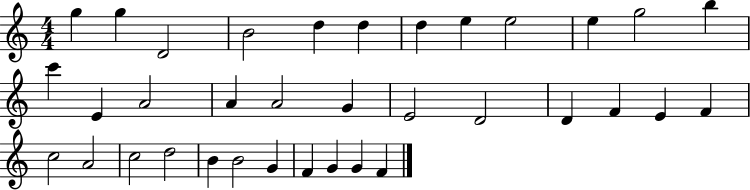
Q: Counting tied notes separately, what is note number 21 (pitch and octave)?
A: D4